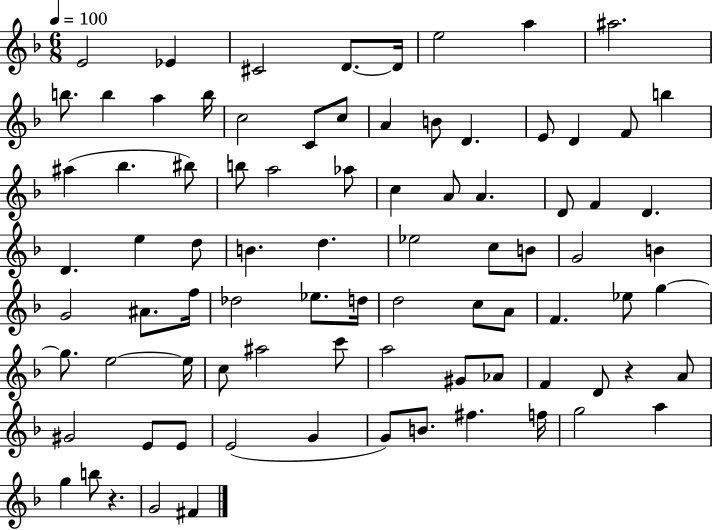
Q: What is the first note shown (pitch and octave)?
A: E4